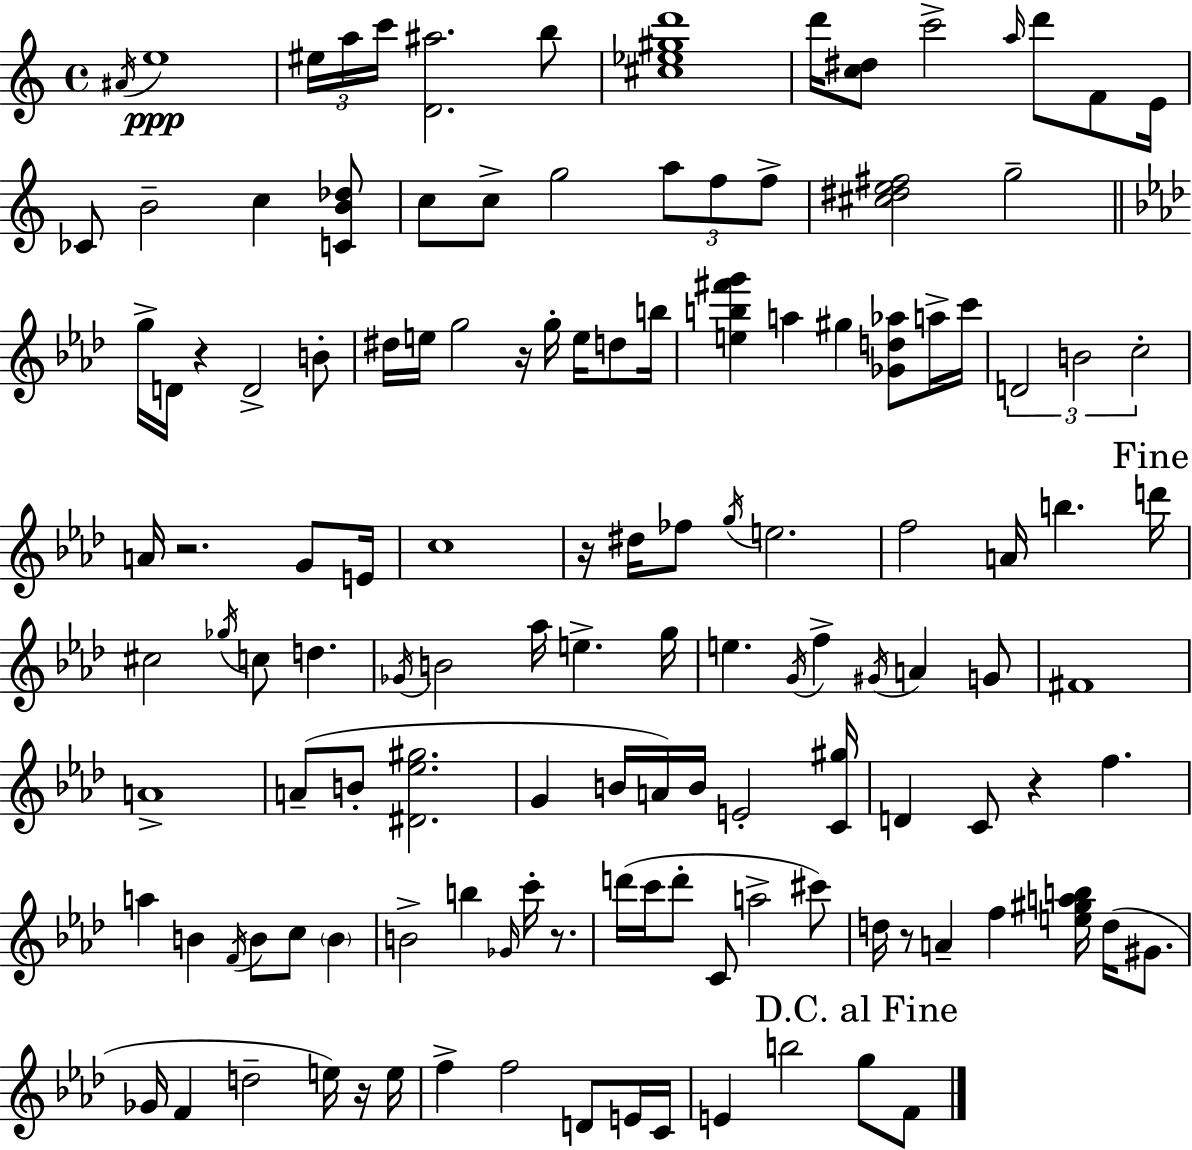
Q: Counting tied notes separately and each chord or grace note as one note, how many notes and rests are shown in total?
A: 132